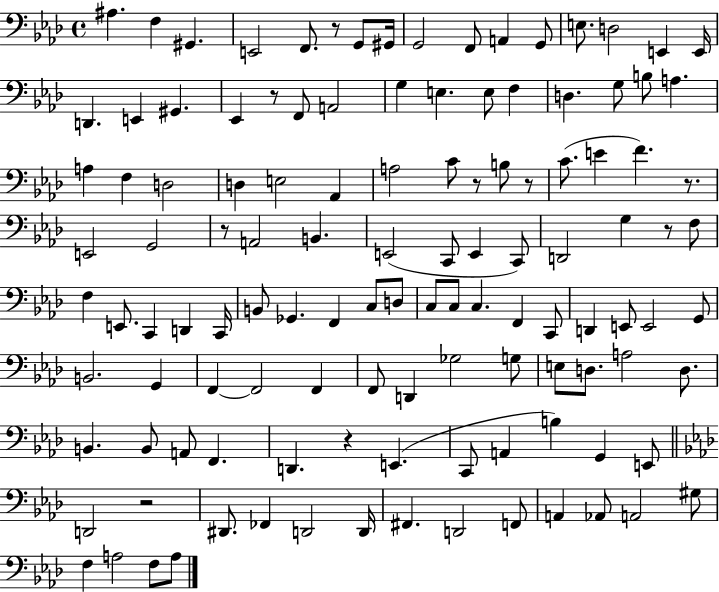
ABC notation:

X:1
T:
M:C
L:1/8
K:Ab clef=bass
^A,3 F,2 ^G,,3 | =E,,4 F,,3/2 z G,, ^G,,/2 | G,,4 F,, =A,,2 G,, | =E,3/2 =D,4 =E,,2 =E,,/2 |
=D,,3 =E,,2 ^G,,3 | E,,2 z F,, =A,,4 | G,2 =E,3 =E, F,2 | =D,3 G, =B, =A,3 |
=A,2 F,2 =D,4 | =D,2 =E,4 A,,2 | =A,4 C z =B, z | (C3/2 =E2 F3) z3/2 |
=E,,4 G,,4 | z =A,,4 =B,,3 | (=E,,4 C,, =E,,2 C,,) | =D,,4 G,2 z F, |
F,2 =E,,3/2 C,,2 =D,,2 C,,/2 | =B,, _G,,3 F,,2 C, =D, | C, C, C,3 F,,2 C,, | =D,,2 =E,, =E,,4 G,, |
=B,,6 G,,2 | F,,2- F,,4 F,,2 | F,, =D,,2 _G,4 =G, | =E, =D,3/2 =A,4 =D,3/2 |
=B,,3 =B,, =A,, F,,3 | =D,,3 z2 (=E,,3 | C,, =A,,2 =B,2) G,,2 =E,, ||
K:Ab clef=bass
=D,,4 z4 | ^D,,3/2 _F,,2 =D,,4 =D,,/2 | ^F,,3 =D,,4 =F,, | =A,,2 _A,, =A,,4 ^G, |
F,2 =A,4 F, =A, |]